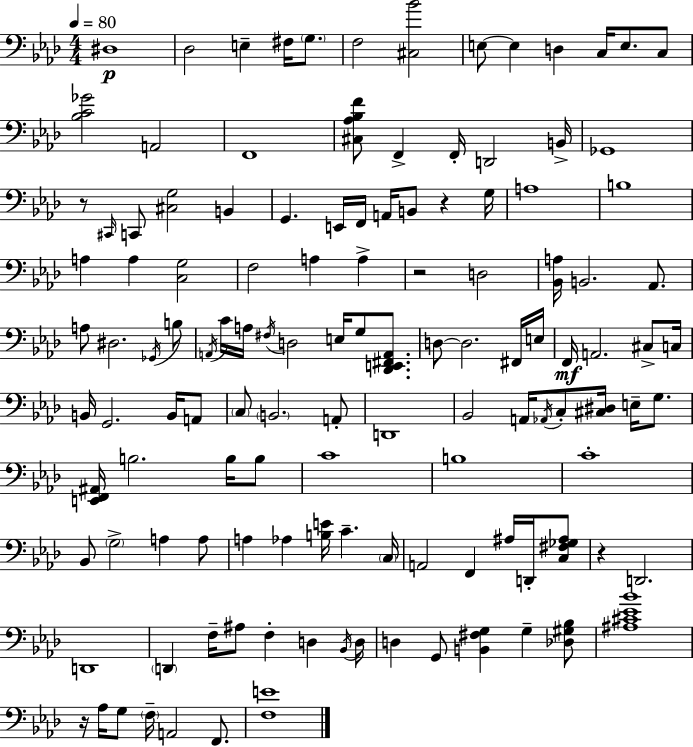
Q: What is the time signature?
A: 4/4